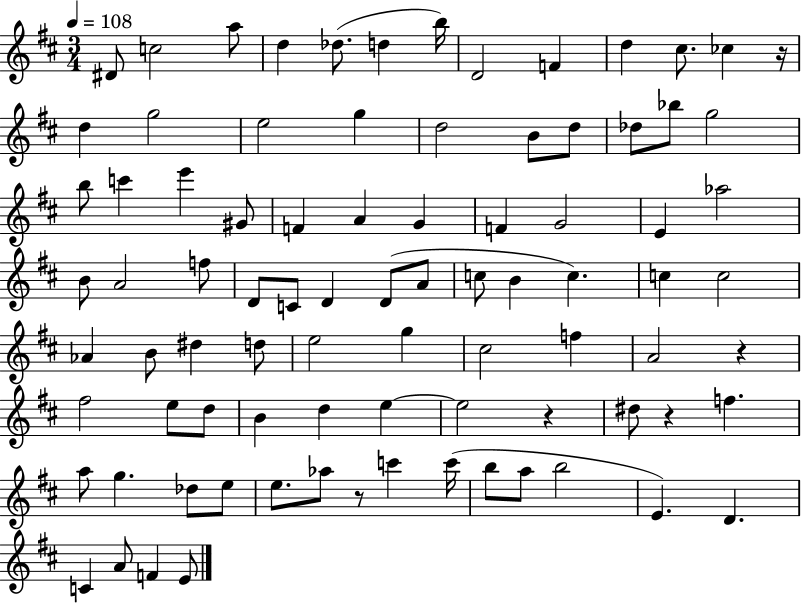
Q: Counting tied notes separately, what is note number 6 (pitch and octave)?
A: D5